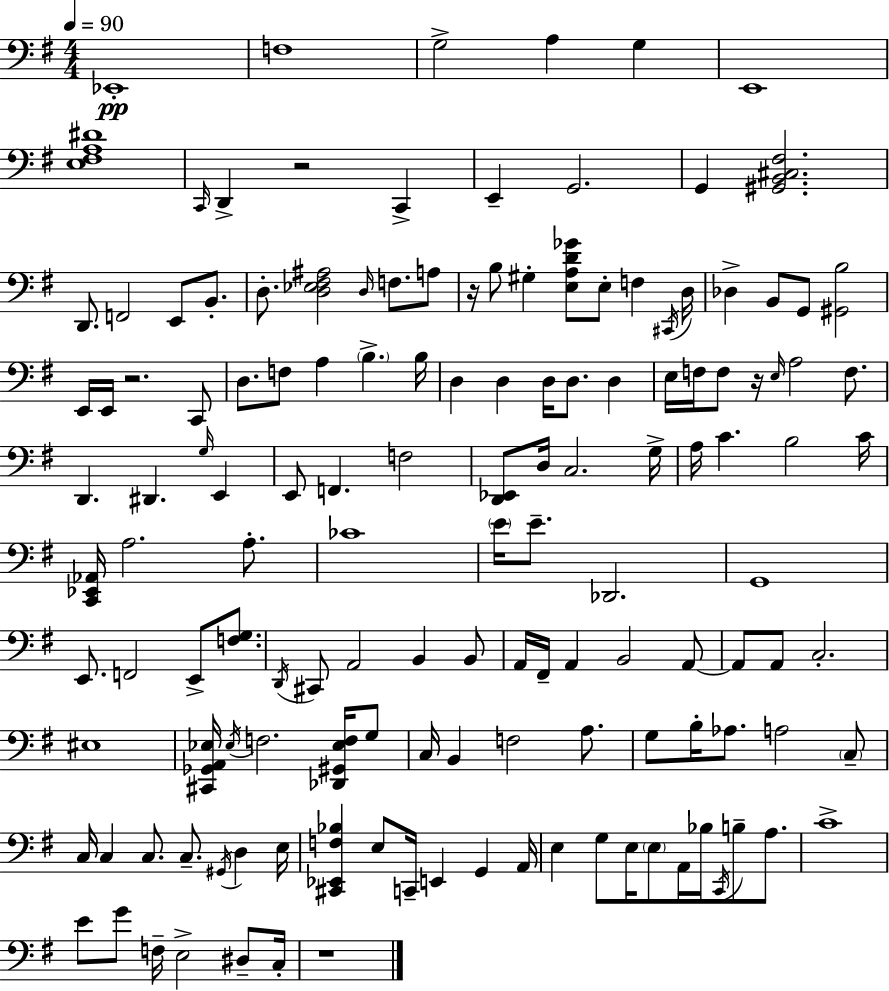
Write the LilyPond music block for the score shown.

{
  \clef bass
  \numericTimeSignature
  \time 4/4
  \key g \major
  \tempo 4 = 90
  ees,1-.\pp | f1 | g2-> a4 g4 | e,1 | \break <e fis a dis'>1 | \grace { c,16 } d,4-> r2 c,4-> | e,4-- g,2. | g,4 <gis, b, cis fis>2. | \break d,8. f,2 e,8 b,8.-. | d8.-. <d ees fis ais>2 \grace { d16 } f8. a8 | r16 b8 gis4-. <e a d' ges'>8 e8-. f4 \acciaccatura { cis,16 } d16 | des4-> b,8 g,8 <gis, b>2 | \break e,16 e,16 r2. c,8 | d8. f8 a4 \parenthesize b4.-> b16 | d4 d4 d16 d8. d4 | e16 f16 f8 r16 \grace { e16 } a2 f8. | \break d,4. dis,4. \grace { g16 } e,4 | e,8 f,4. f2 | <d, ees,>8 d16 c2. g16-> | a16 c'4. b2 c'16 | \break <c, ees, aes,>16 a2. a8.-. | ces'1 | \parenthesize e'16 e'8.-- des,2. | g,1 | \break e,8. f,2 e,8-> <f g>8. | \acciaccatura { d,16 } cis,8 a,2 b,4 b,8 | a,16 fis,16-- a,4 b,2 a,8~ | a,8 a,8 c2.-. | \break eis1 | <cis, ges, a, ees>16 \acciaccatura { ees16 } f2. <des, gis, ees f>16 g8 | c16 b,4 f2 a8. | g8 b16-. aes8. a2 \parenthesize c8-- | \break c16 c4 c8. c8.-- \acciaccatura { gis,16 } d4 e16 | <cis, ees, f bes>4 e8 c,16-- e,4 g,4 a,16 | e4 g8 e16 \parenthesize e8 a,16 bes16 \acciaccatura { c,16 } b8-- a8. | c'1-> | \break e'8 g'8 f16-- e2-> dis8-- c16-. | r1 | \bar "|."
}